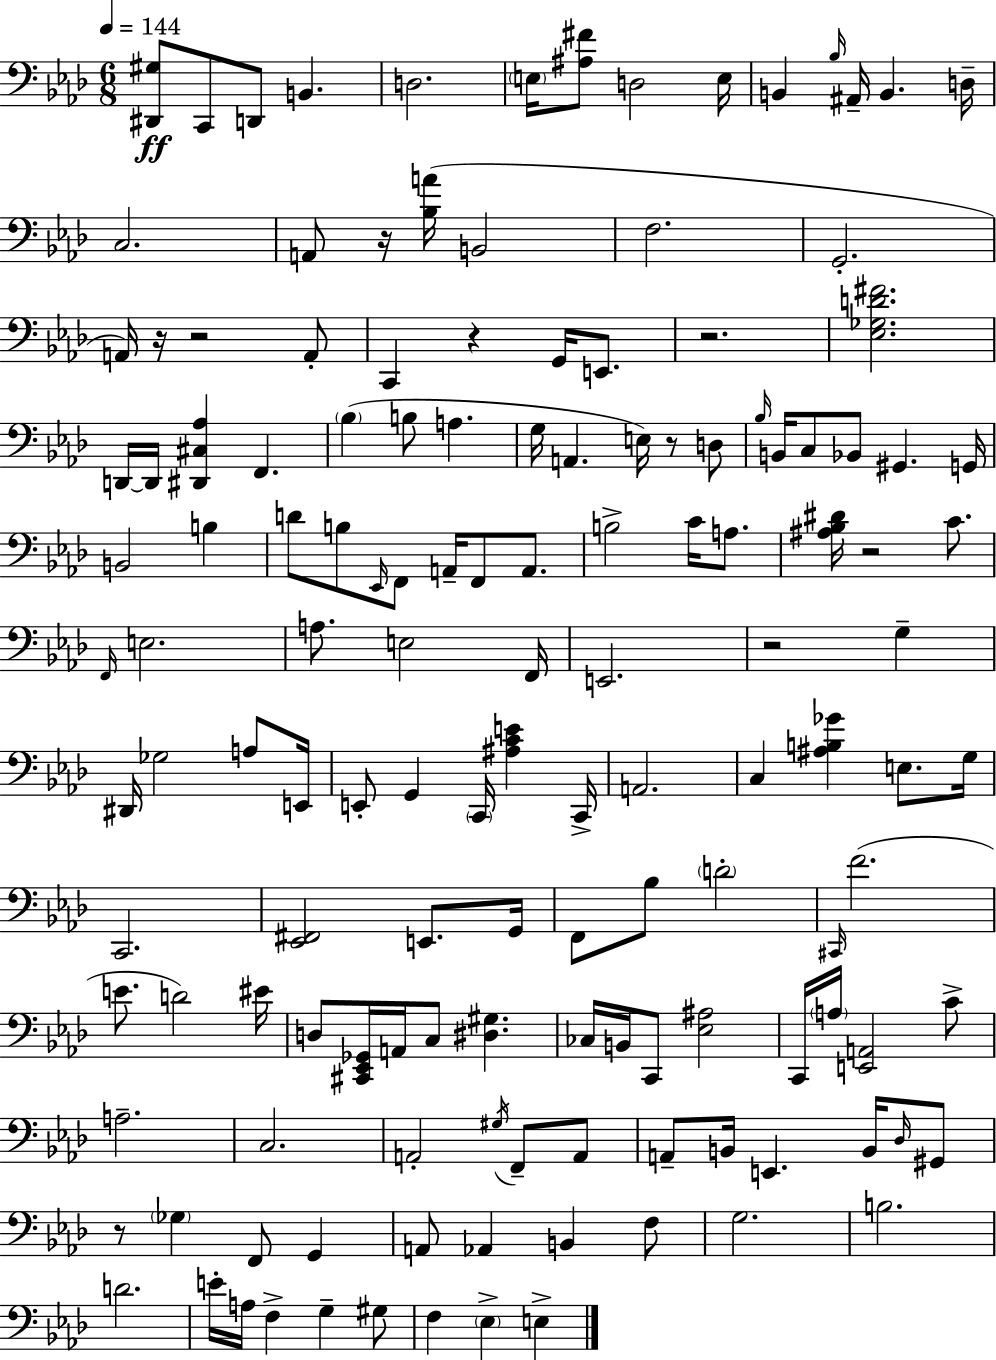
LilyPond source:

{
  \clef bass
  \numericTimeSignature
  \time 6/8
  \key aes \major
  \tempo 4 = 144
  <dis, gis>8\ff c,8 d,8 b,4. | d2. | \parenthesize e16 <ais fis'>8 d2 e16 | b,4 \grace { bes16 } ais,16-- b,4. d16-- | \break c2. | a,8 r16 <bes a'>16( b,2 | f2. | g,2.-. | \break a,16) r16 r2 a,8-. | c,4 r4 g,16 e,8. | r2. | <ees ges d' fis'>2. | \break d,16~ d,16 <dis, cis aes>4 f,4. | \parenthesize bes4( b8 a4. | g16 a,4. e16) r8 d8 | \grace { bes16 } b,16 c8 bes,8 gis,4. g,16 | \break b,2 b4 | d'8 b8 \grace { ees,16 } f,8 a,16-- f,8 a,8. | b2-> c'16 a8. | <ais bes dis'>16 r2 c'8. | \break \grace { f,16 } e2. | a8. e2 f,16 | e,2. | r2 g4-- | \break dis,16 ges2 a8 e,16 | e,8-. g,4 \parenthesize c,16 <ais c' e'>4 c,16-> | a,2. | c4 <ais b ges'>4 e8. g16 | \break c,2. | <ees, fis,>2 e,8. g,16 | f,8 bes8 \parenthesize d'2-. | \grace { cis,16 }( f'2. | \break e'8. d'2) eis'16 | d8 <cis, ees, ges,>16 a,16 c8 <dis gis>4. | ces16 b,16 c,8 <ees ais>2 | c,16 \parenthesize a16 <e, a,>2 c'8-> | \break a2.-- | c2. | a,2-. \acciaccatura { gis16 } f,8-- a,8 | a,8-- b,16 e,4. b,16 \grace { des16 } gis,8 | \break r8 \parenthesize ges4 f,8 g,4 | a,8 aes,4 b,4 f8 | g2. | b2. | \break d'2. | e'16-. a16 f4-> g4-- gis8 | f4 \parenthesize ees4-> e4-> | \bar "|."
}